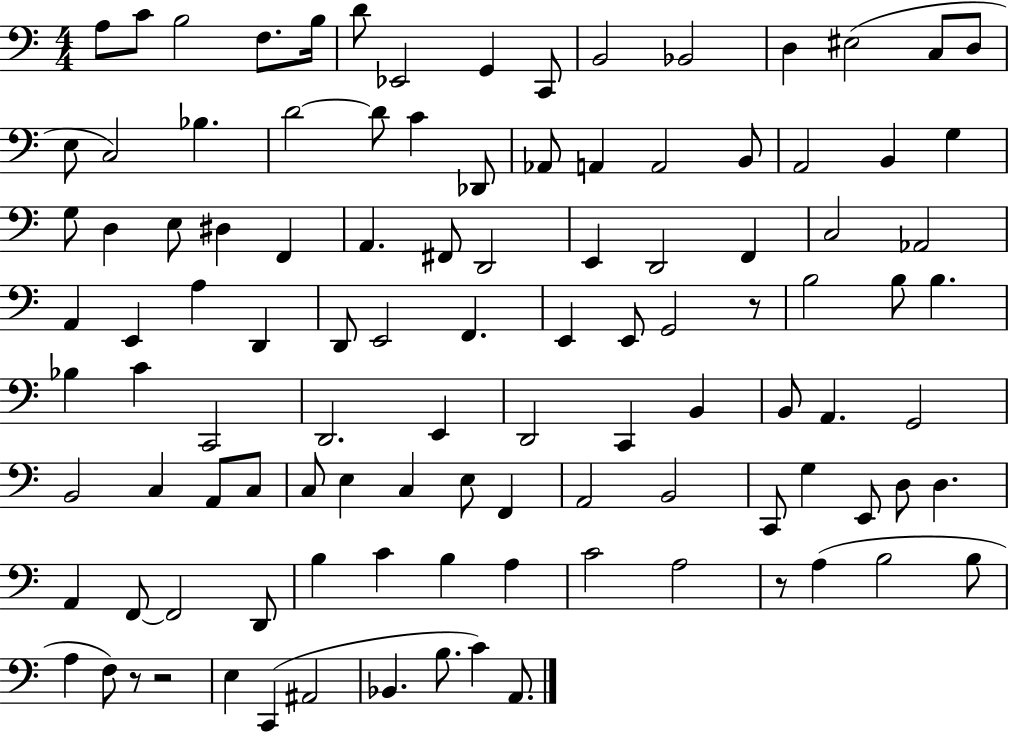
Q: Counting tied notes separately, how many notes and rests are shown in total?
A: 108